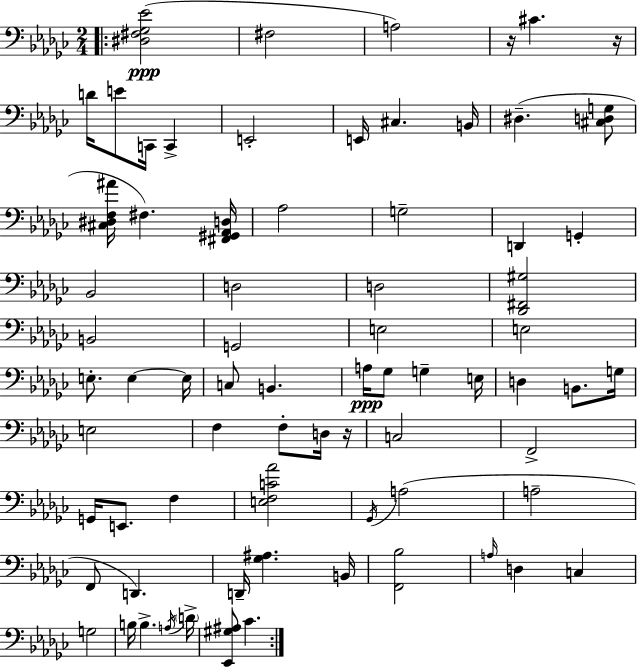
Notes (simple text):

[D#3,F#3,Gb3,Eb4]/h F#3/h A3/h R/s C#4/q. R/s D4/s E4/e C2/s C2/q E2/h E2/s C#3/q. B2/s D#3/q. [C#3,D3,G3]/e [C#3,D#3,F3,A#4]/s F#3/q. [F#2,G#2,Ab2,D3]/s Ab3/h G3/h D2/q G2/q Bb2/h D3/h D3/h [Db2,F#2,G#3]/h B2/h G2/h E3/h E3/h E3/e. E3/q E3/s C3/e B2/q. A3/s Gb3/e G3/q E3/s D3/q B2/e. G3/s E3/h F3/q F3/e D3/s R/s C3/h F2/h G2/s E2/e. F3/q [E3,F3,C4,Ab4]/h {Gb2/s} A3/h A3/h F2/e D2/q. D2/s [Gb3,A#3]/q. B2/s [F2,Bb3]/h {A3/s} D3/q C3/q G3/h B3/s B3/q. {A3/s} D4/s [Eb2,G#3,A#3]/e Cb4/q.